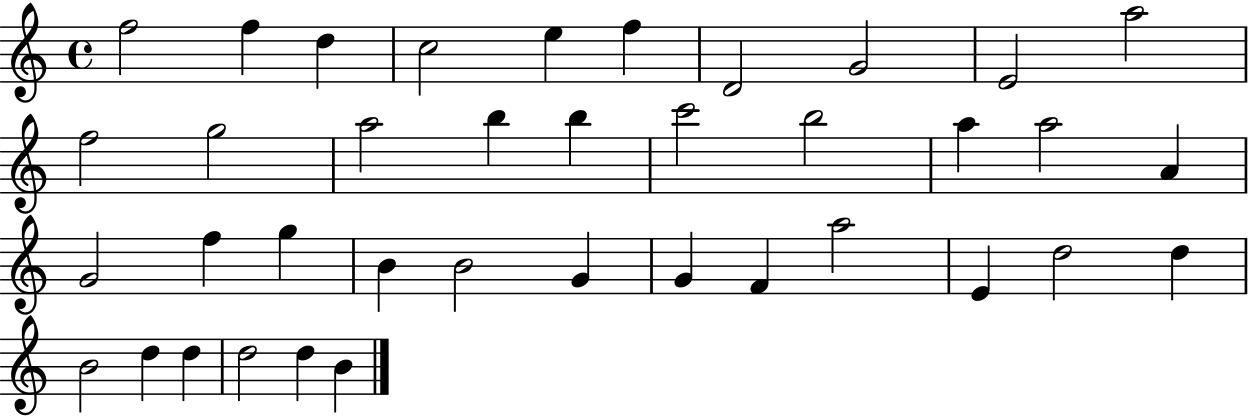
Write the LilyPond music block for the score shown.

{
  \clef treble
  \time 4/4
  \defaultTimeSignature
  \key c \major
  f''2 f''4 d''4 | c''2 e''4 f''4 | d'2 g'2 | e'2 a''2 | \break f''2 g''2 | a''2 b''4 b''4 | c'''2 b''2 | a''4 a''2 a'4 | \break g'2 f''4 g''4 | b'4 b'2 g'4 | g'4 f'4 a''2 | e'4 d''2 d''4 | \break b'2 d''4 d''4 | d''2 d''4 b'4 | \bar "|."
}